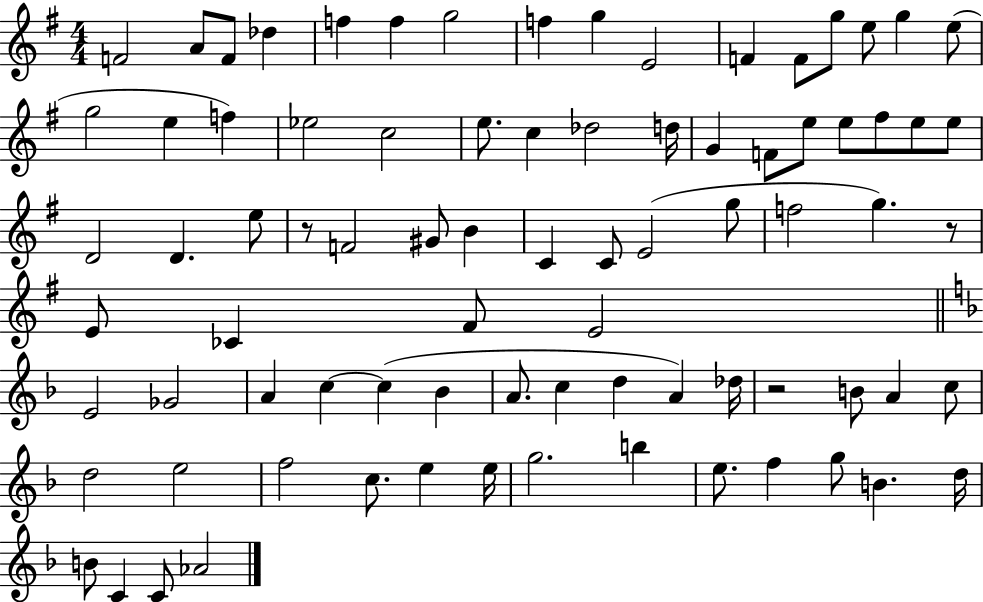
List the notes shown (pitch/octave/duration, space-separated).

F4/h A4/e F4/e Db5/q F5/q F5/q G5/h F5/q G5/q E4/h F4/q F4/e G5/e E5/e G5/q E5/e G5/h E5/q F5/q Eb5/h C5/h E5/e. C5/q Db5/h D5/s G4/q F4/e E5/e E5/e F#5/e E5/e E5/e D4/h D4/q. E5/e R/e F4/h G#4/e B4/q C4/q C4/e E4/h G5/e F5/h G5/q. R/e E4/e Cb4/q F#4/e E4/h E4/h Gb4/h A4/q C5/q C5/q Bb4/q A4/e. C5/q D5/q A4/q Db5/s R/h B4/e A4/q C5/e D5/h E5/h F5/h C5/e. E5/q E5/s G5/h. B5/q E5/e. F5/q G5/e B4/q. D5/s B4/e C4/q C4/e Ab4/h